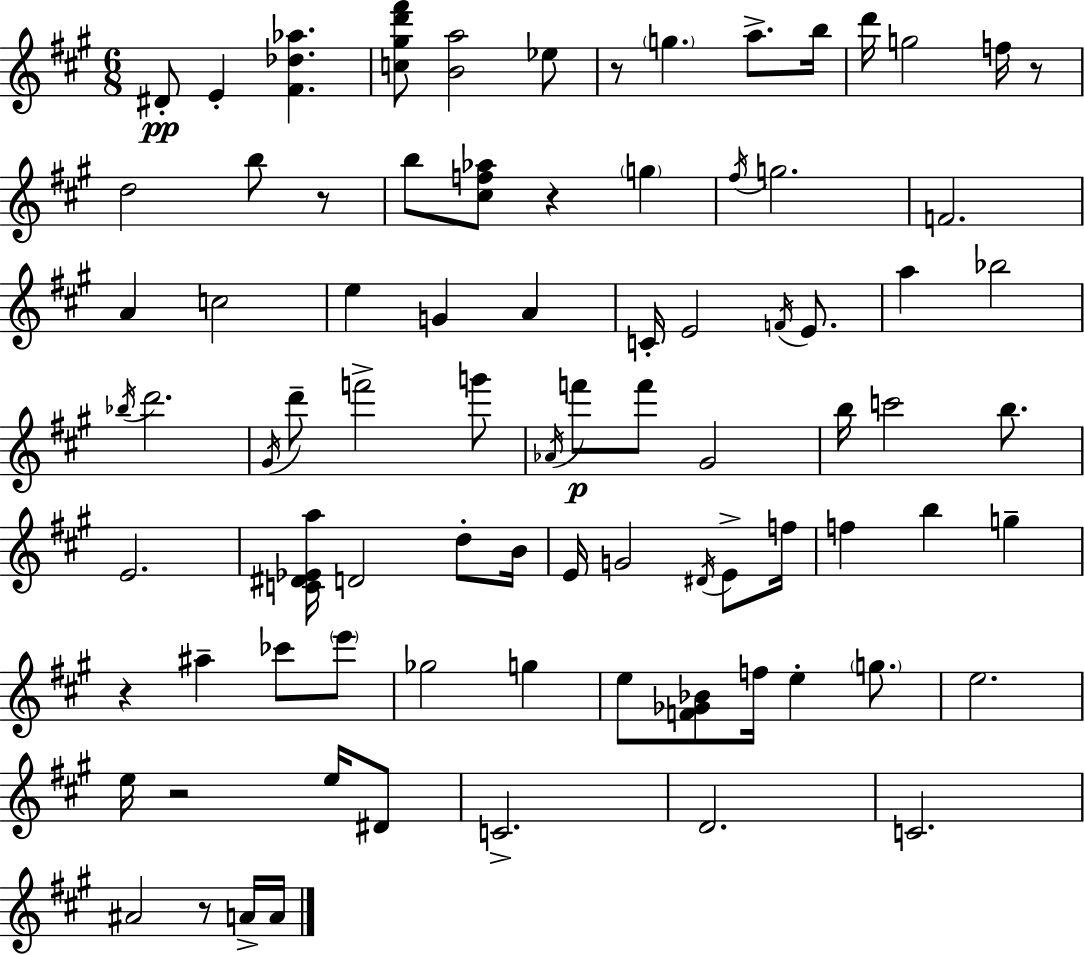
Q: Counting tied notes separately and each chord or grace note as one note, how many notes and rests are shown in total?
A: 84